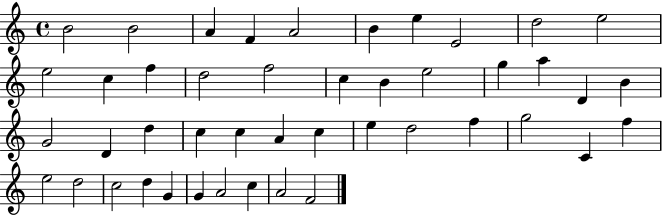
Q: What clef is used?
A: treble